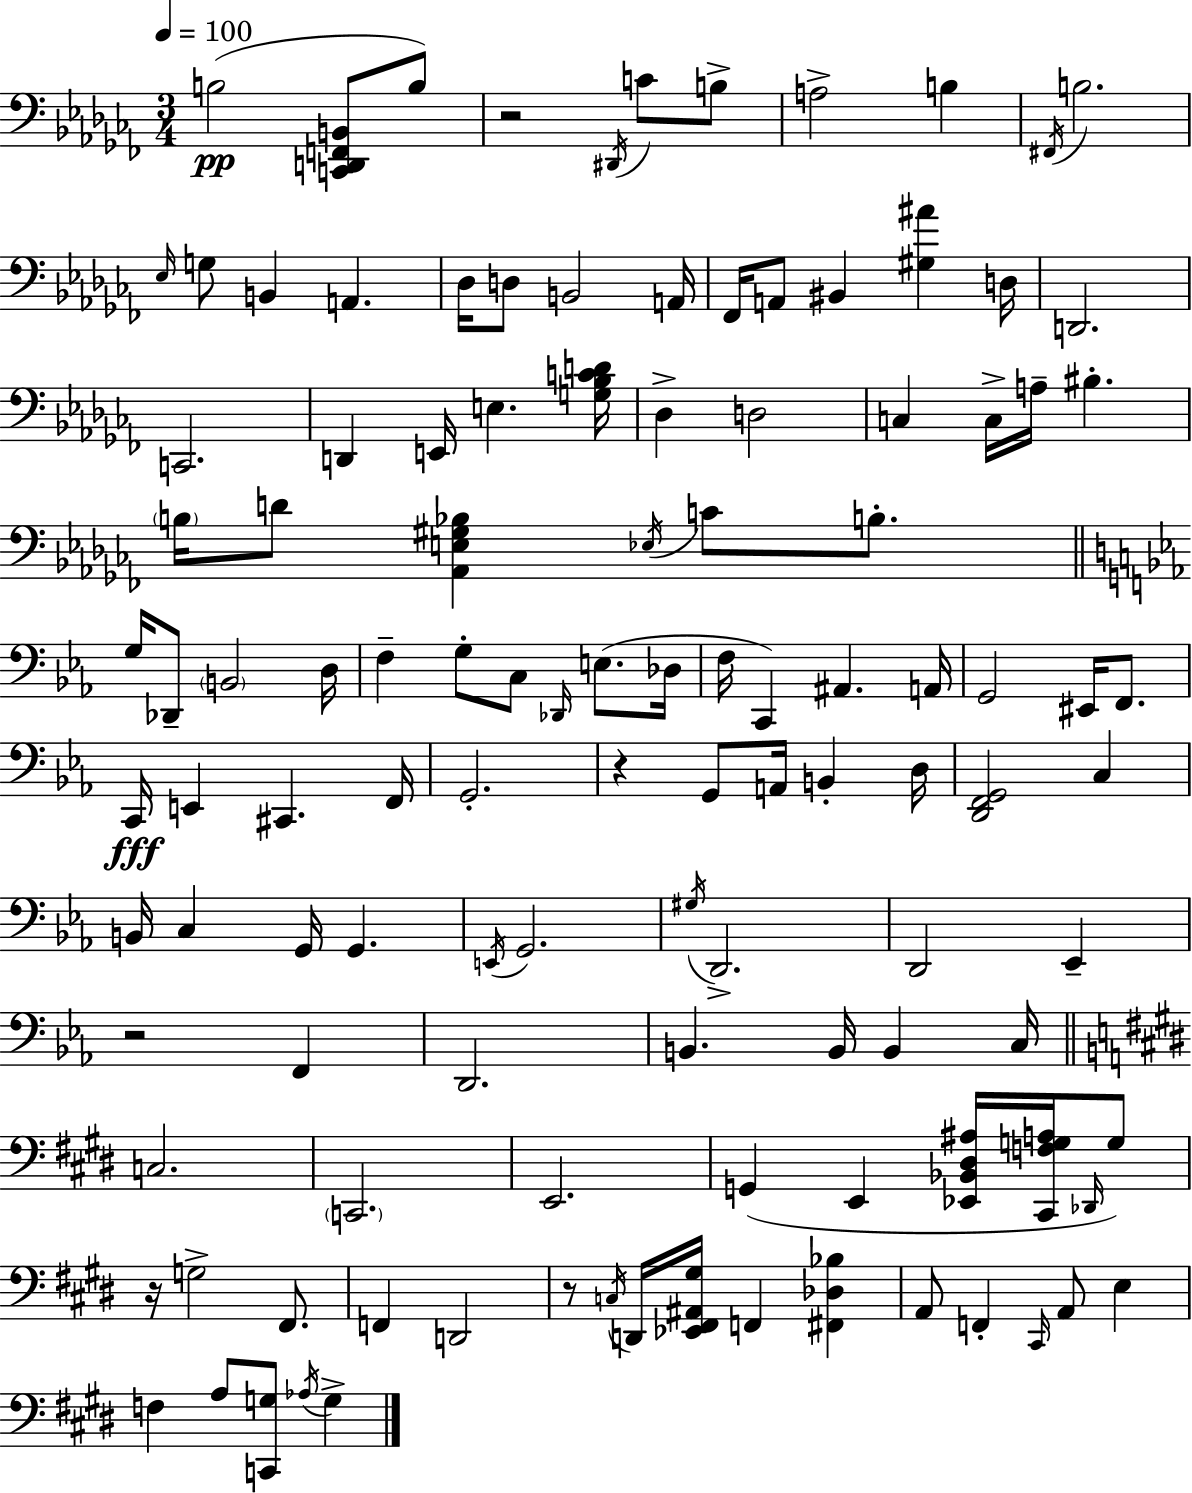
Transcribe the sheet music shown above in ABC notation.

X:1
T:
M:3/4
L:1/8
Q:1/4=100
K:Abm clef=bass
(!pp!=B,4 [=C,,=D,,=F,,=B,,] =B,) | z4 {/^D,,/2} =C !accent!=B, | !accent!=A,4 =B,2 | {/^F,,/2} =B,6 |
{E,/2} =G, =B,,2 =A,,3 | D,/2 =D, =B,,4 =A,,/2 | F,,/2 =A,, ^B,,2 [^G,^A]2 =D,/2 | =D,,6 |
=C,,6 | =D,,2 =E,,/2 =E,3 [=G,B,=C=D]/2 | !accent!D,2 =D,4 | =C,2 !accent!=C,/2 !tenuto!=A,/2 .^B,3 |
=B,/2 =D [A,,=E,^G,_B,]2 {/_E,/2} =C .=B,3/2 ||
K:Eb clef=bass
G,/2 !tenuto!_D,, =B,,4 =D,/2 | !tenuto!F,2 .G, C, {_D,,/2} (=E,3/2 _D,/2 | F,/2 C,,2) ^A,,3 =A,,/2 | G,,4 ^E,,/2 F,,3/2 |
!fff!C,,/2 =E,,2 ^C,,3 F,,/2 | .G,,6 | z2 G,, =A,,/2 .=B,,2 D,/2 | [D,,F,,G,,]4 C,2 |
=B,,/2 C,2 G,,/2 G,,3 | {/=E,,/2} G,,6 | {/^G,/2} !accent!D,,6 | D,,4 !tenuto!E,,2 |
z4 F,,2 | D,,6 | =B,,3 =B,,/2 =B,,2 C,/2 ||
K:E clef=bass
=C,6 | =C,,6 | E,,6 | (=G,,2 E,,2 [_E,,_B,,D,^A,]/2 [C,,=F,=G,=A,]/2 {_D,,/2} =G,) |
z/2 !accent!=G,4 F,,3/2 | =F,,2 =D,,4 | z {/=C,/2} =D,,/2 [_E,,F,,^A,,G,]/2 =F,,2 [^F,,_D,_B,]2 | A,, .=F,,2 {C,,/2} A,, E,2 |
=F,2 A, [=C,,=G,] {/_A,/2} !accent!=G,2 |]